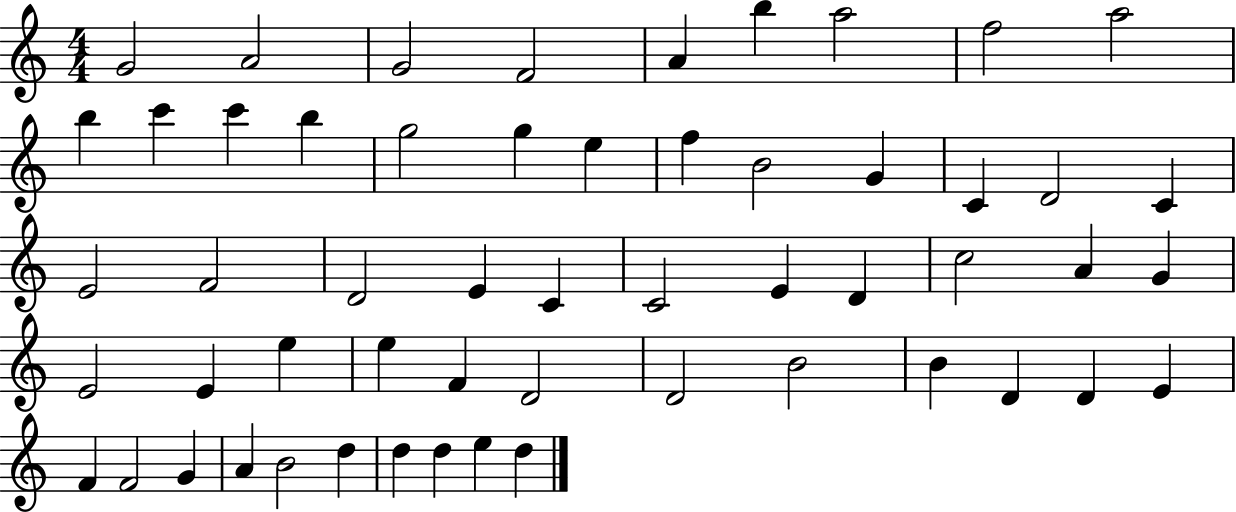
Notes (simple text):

G4/h A4/h G4/h F4/h A4/q B5/q A5/h F5/h A5/h B5/q C6/q C6/q B5/q G5/h G5/q E5/q F5/q B4/h G4/q C4/q D4/h C4/q E4/h F4/h D4/h E4/q C4/q C4/h E4/q D4/q C5/h A4/q G4/q E4/h E4/q E5/q E5/q F4/q D4/h D4/h B4/h B4/q D4/q D4/q E4/q F4/q F4/h G4/q A4/q B4/h D5/q D5/q D5/q E5/q D5/q